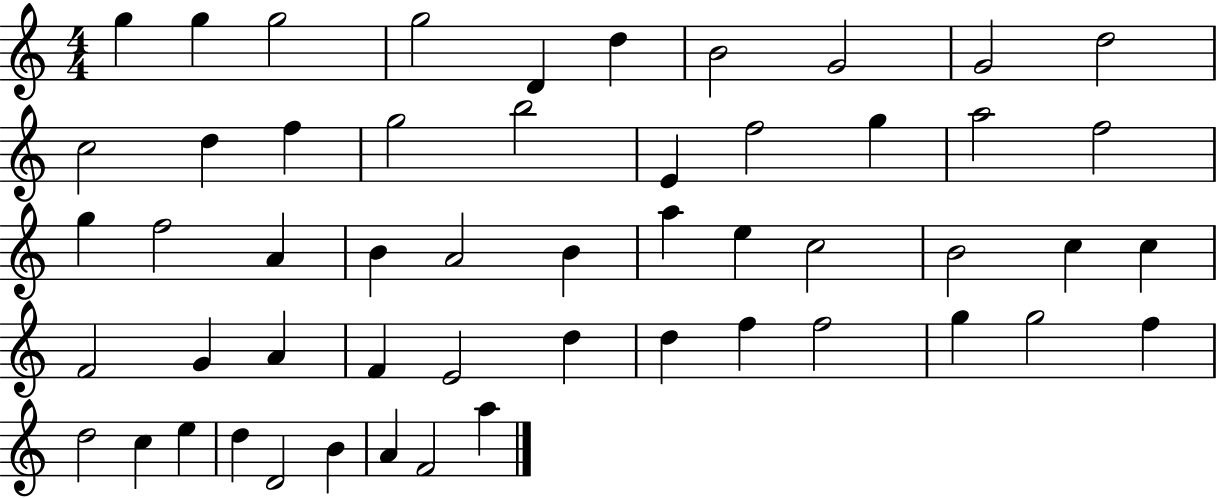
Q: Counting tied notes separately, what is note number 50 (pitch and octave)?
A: B4